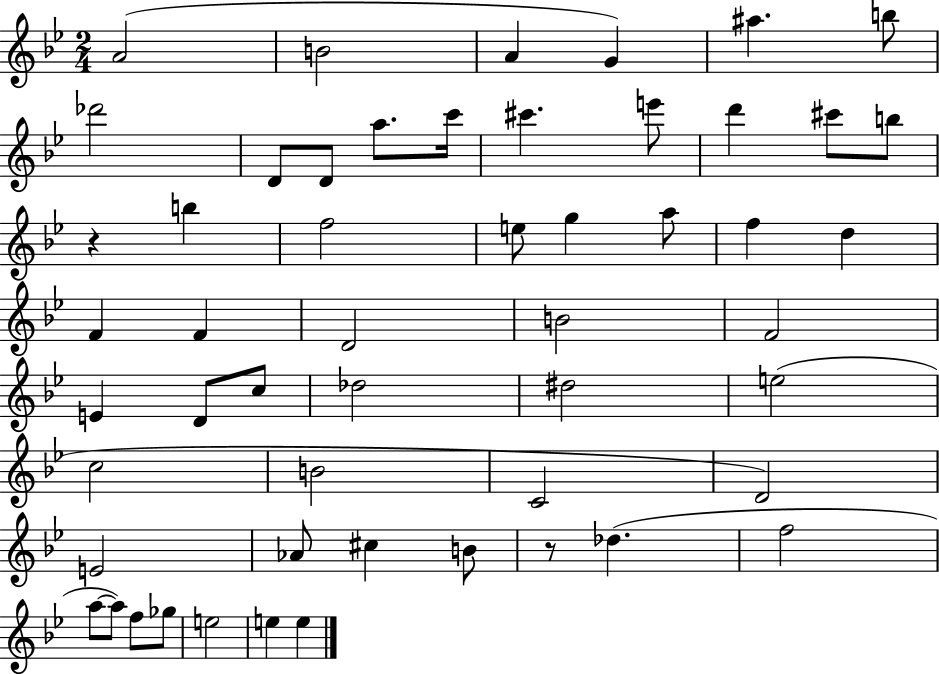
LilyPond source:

{
  \clef treble
  \numericTimeSignature
  \time 2/4
  \key bes \major
  a'2( | b'2 | a'4 g'4) | ais''4. b''8 | \break des'''2 | d'8 d'8 a''8. c'''16 | cis'''4. e'''8 | d'''4 cis'''8 b''8 | \break r4 b''4 | f''2 | e''8 g''4 a''8 | f''4 d''4 | \break f'4 f'4 | d'2 | b'2 | f'2 | \break e'4 d'8 c''8 | des''2 | dis''2 | e''2( | \break c''2 | b'2 | c'2 | d'2) | \break e'2 | aes'8 cis''4 b'8 | r8 des''4.( | f''2 | \break a''8~ a''8) f''8 ges''8 | e''2 | e''4 e''4 | \bar "|."
}